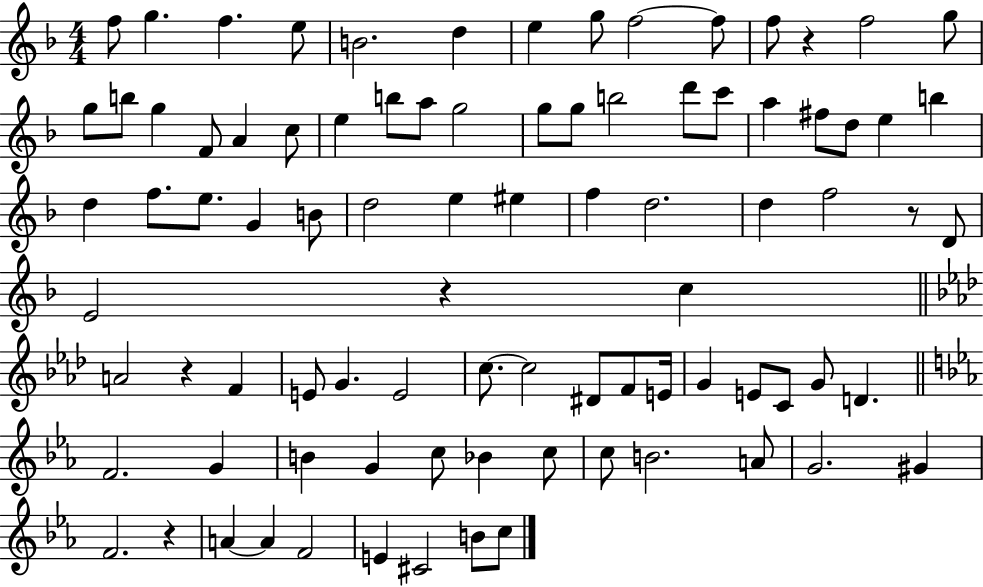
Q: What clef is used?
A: treble